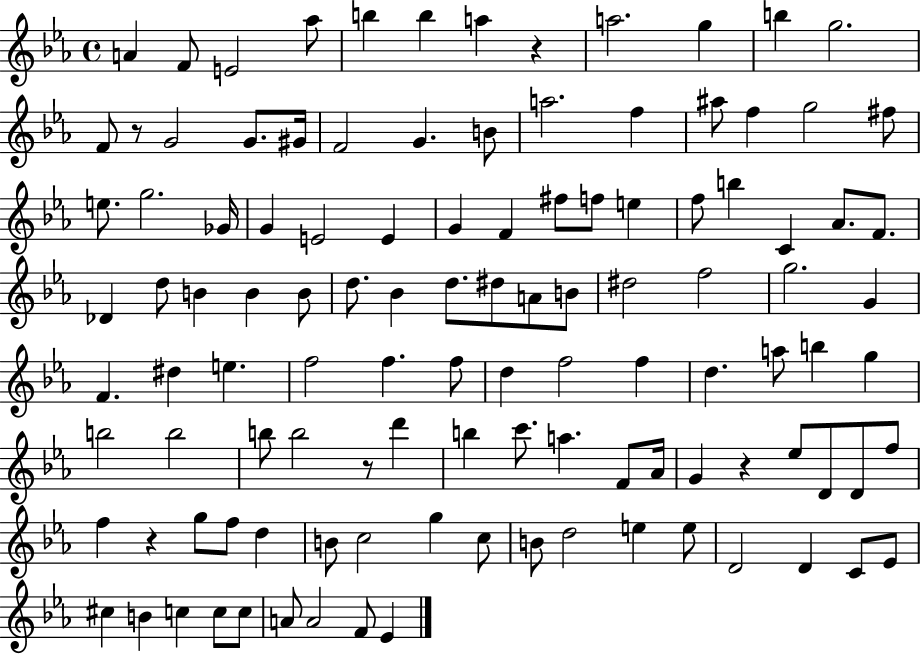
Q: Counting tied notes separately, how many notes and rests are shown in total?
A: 113